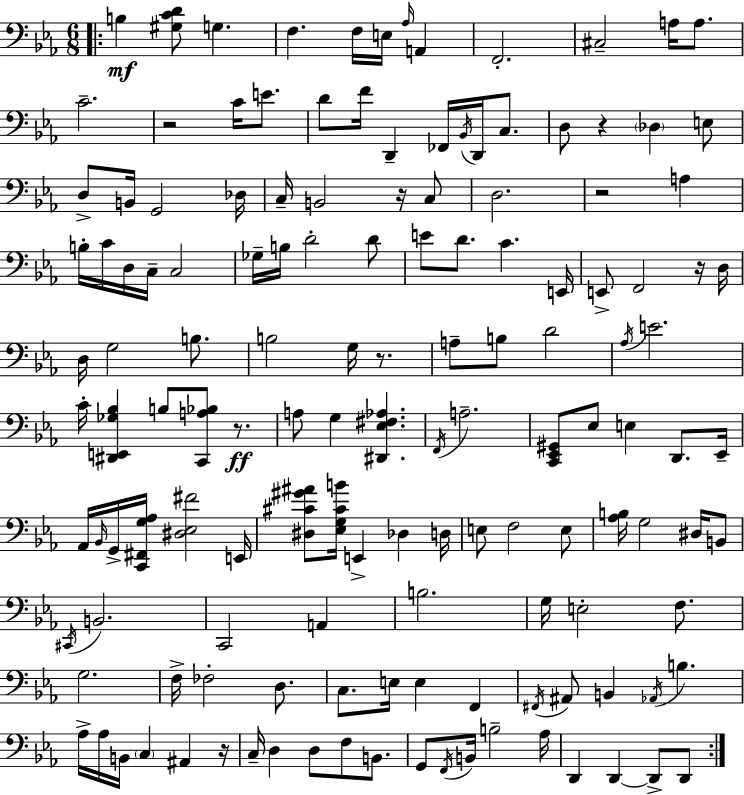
X:1
T:
M:6/8
L:1/8
K:Eb clef=bass
|: !mf!=B,2 [^G,CD] =G,3 | F,3 F,/2 =E,/2 {A,/2} =A,,2 | .F,,6 | !tenuto!^C,4 =A,/2 =A,3/2 |
!tenuto!C6 | z4 C/2 =E3/2 | D F/2 !tenuto!D,,2 _F,,/2 {/B,,/2} D,,/2 C,3/2 | D, z2 _D,2 =E, |
!accent!D, =B,,/2 G,,4 _D,/2 | !tenuto!C,/2 =B,,4 z/2 C, | D,6 | z4 =A,2 |
.=B,/2 C/2 D,/2 !tenuto!C,/2 C,4 | !tenuto!_G,/2 =B,/2 .D4 D | =E D3/2 C3 =E,,/2 | !accent!=E,, F,,4 z/2 D,/2 |
D,/2 G,4 =B,3/2 | =B,4 G,/2 z3/2 | !tenuto!=A, =B, D4 | {/A,/2} =E6 |
.C/2 [^D,,=E,,_G,B,]2 =B, [C,,=A,_B,] !ff!z3/2 | =A, G,2 [^D,,E,^F,_A,]3 | {/F,,/2} !tenuto!=A,6 | [C,,E,,^G,,] E, =E,2 D,,3/2 !tenuto!_E,,/2 |
A,,/2 {B,,/2} !accent!G,,/2 [C,,^F,,G,A,]/2 [^D,E,^F]4 =E,,/2 | [^D,^C^G^A] [E,=G,^C=B]/2 !accent!=E,,2 _D,2 =D,/2 | =E, F,4 =E, | [A,=B,]/2 G,4 ^D,/2 =B,, |
{/^C,,/2} =B,,6 | C,,4 =A,,2 | =B,6 | G,/2 .=E,4 F,3/2 |
G,6 | !accent!F,/2 ._F,4 D,3/2 | C,3/2 =E,/2 =E,2 F,,2 | {/^F,,/2} ^A,, =B,,2 {/_A,,/2} =B,3 |
!accent!A,/2 A,/2 =B,,/2 C,2 ^A,,2 z/2 | !tenuto!C,/2 D,2 D, F, =B,,3/2 | G,, {/F,,/2} =B,,/2 !tenuto!=B,4 A,/2 | D,,2 D,,2- !accent!D,, D,, :|